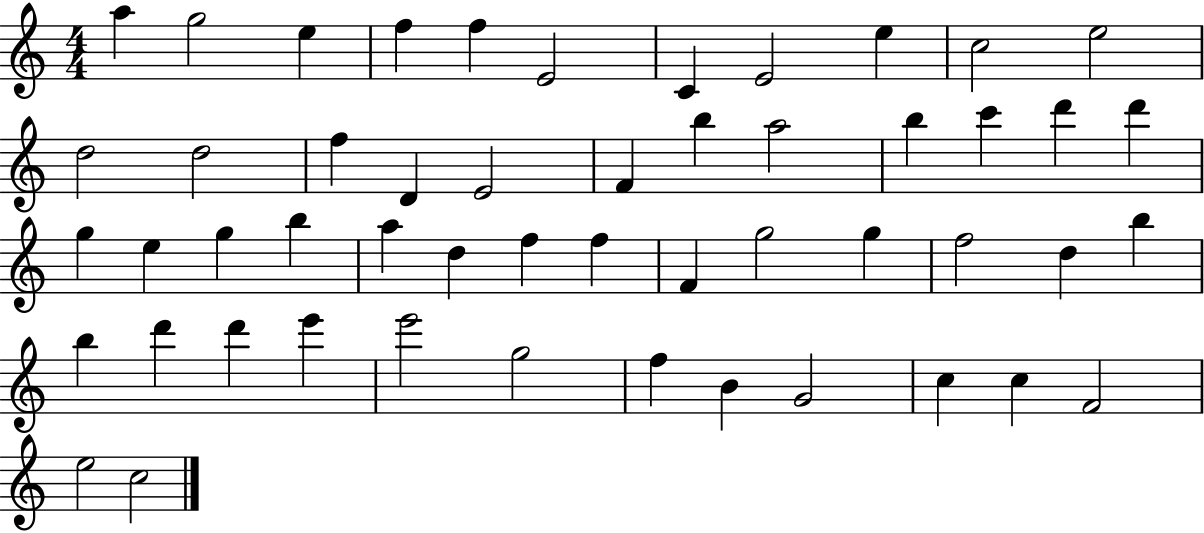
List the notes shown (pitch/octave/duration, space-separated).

A5/q G5/h E5/q F5/q F5/q E4/h C4/q E4/h E5/q C5/h E5/h D5/h D5/h F5/q D4/q E4/h F4/q B5/q A5/h B5/q C6/q D6/q D6/q G5/q E5/q G5/q B5/q A5/q D5/q F5/q F5/q F4/q G5/h G5/q F5/h D5/q B5/q B5/q D6/q D6/q E6/q E6/h G5/h F5/q B4/q G4/h C5/q C5/q F4/h E5/h C5/h